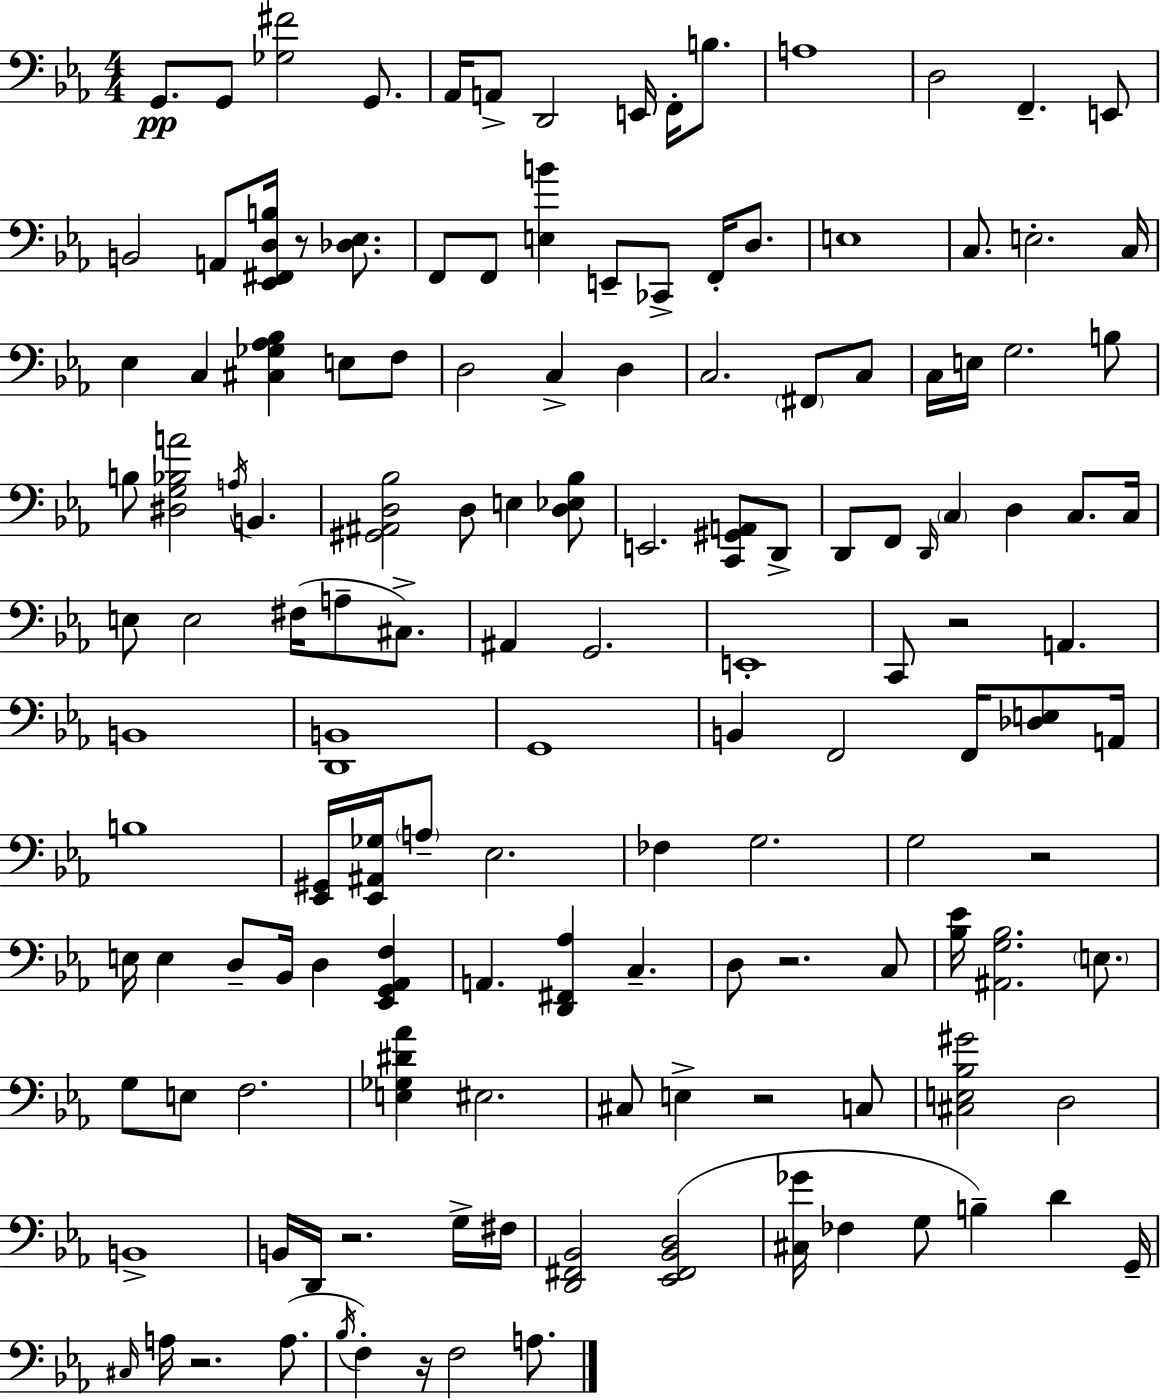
X:1
T:
M:4/4
L:1/8
K:Cm clef=bass
!pp!G,,3/2 G,, [_G,^F]4 =G,,3/2 | A,,/2 !accent!=A,, D,,4 =E,,/2 .F,,/2 =B,3/2 | =A,8 | D,4 !tenuto!F,,3 =E,, |
=B,,4 =A,, [E,,^F,,D,=B,]/2 z [_D,E,]3/2 | F,, F,, [=E,=B]2 !tenuto!=E,, !accent!_C,, .F,,/2 D,3/2 | =E,8 | C,3/2 .=E,6 C,/2 |
E,2 C,2 [^C,_G,A,B,]2 =E, F, | D,4 !accent!C,2 D,2 | C,6 ^F,, C, | C,/2 =E,/2 G,6 =B, |
=B, [^D,G,_B,=A]4 {/=A,/2} =B,,3 | [^G,,^A,,D,B,]4 D, =E,2 [D,_E,B,] | =E,,6 [C,,^G,,=A,,] !accent!D,, | D,, F,, {D,,/2} C,2 D,2 C,3/2 C,/2 |
=E, =E,4 (^F,/2 !tenuto!=A, !accent!^C,3/2) | ^A,,2 G,,6 | .=E,,8 | C,, z4 =A,,3 |
=B,,8 | [D,,=B,,]8 | G,,8 | =B,,2 F,,4 F,,/2 [_D,=E,] =A,,/2 |
=B,8 | [E,,^G,,]/2 [E,,^A,,_G,]/2 !tenuto!=A, E,6 | _F,2 G,6 | G,4 z4 |
=E,/2 =E,2 !tenuto!D, B,,/2 D,2 [_E,,G,,A,,F,]2 | =A,,3 [D,,^F,,_A,]2 !tenuto!C,3 | D, z6 C, | [B,E]/2 [^A,,G,B,]6 =E,3/2 |
G, =E, F,6 | [=E,_G,^DA]2 ^E,6 | ^C, !accent!=E,2 z4 =C, | [^C,=E,B,^G]4 D,4 |
!accent!=B,,8 | =B,,/2 D,,/2 z6 !accent!G,/2 ^F,/2 | [D,,^F,,B,,]4 ([E,,^F,,B,,D,]4 | [^C,_G]/2 _F,2 =G, !tenuto!=B,2) D2 !tenuto!=G,,/2 |
{^C,/2} =A,/2 z6 (=A,3/2 | {/B,/2} .F,2) z/2 F,4 =A,3/2 |]